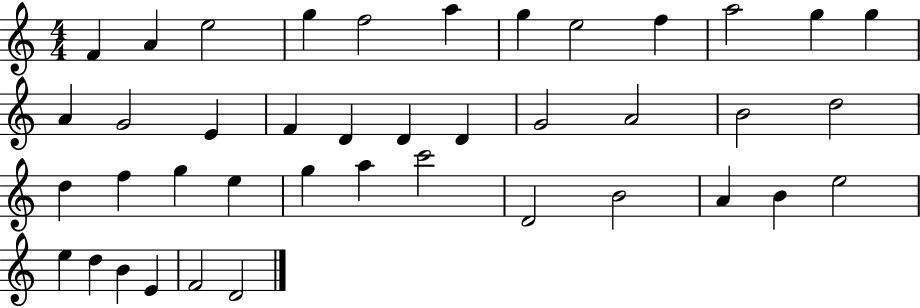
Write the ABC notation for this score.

X:1
T:
M:4/4
L:1/8
K:C
F2 A2 e4 | g2 f4 a2 | g2 e4 f2 | a4 g2 g2 |
A2 G4 E2 | F2 D2 D2 D2 | G4 A4 | B4 d4 |
d2 f2 g2 e2 | g2 a2 c'4 | D4 B4 | A2 B2 e4 |
e2 d2 B2 E2 | F4 D4 |]